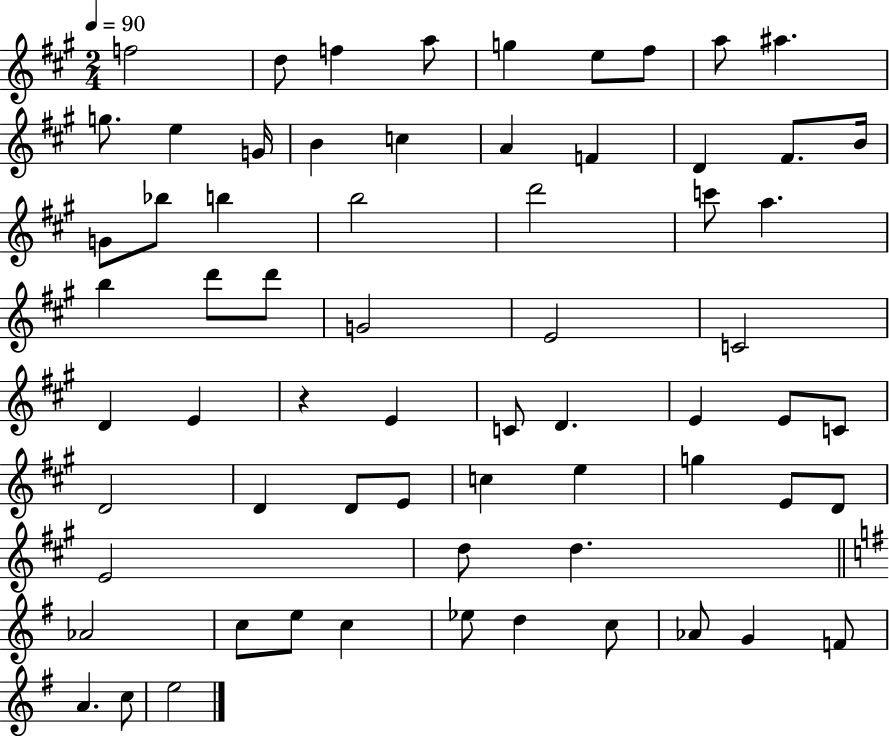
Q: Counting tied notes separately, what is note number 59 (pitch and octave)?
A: C5